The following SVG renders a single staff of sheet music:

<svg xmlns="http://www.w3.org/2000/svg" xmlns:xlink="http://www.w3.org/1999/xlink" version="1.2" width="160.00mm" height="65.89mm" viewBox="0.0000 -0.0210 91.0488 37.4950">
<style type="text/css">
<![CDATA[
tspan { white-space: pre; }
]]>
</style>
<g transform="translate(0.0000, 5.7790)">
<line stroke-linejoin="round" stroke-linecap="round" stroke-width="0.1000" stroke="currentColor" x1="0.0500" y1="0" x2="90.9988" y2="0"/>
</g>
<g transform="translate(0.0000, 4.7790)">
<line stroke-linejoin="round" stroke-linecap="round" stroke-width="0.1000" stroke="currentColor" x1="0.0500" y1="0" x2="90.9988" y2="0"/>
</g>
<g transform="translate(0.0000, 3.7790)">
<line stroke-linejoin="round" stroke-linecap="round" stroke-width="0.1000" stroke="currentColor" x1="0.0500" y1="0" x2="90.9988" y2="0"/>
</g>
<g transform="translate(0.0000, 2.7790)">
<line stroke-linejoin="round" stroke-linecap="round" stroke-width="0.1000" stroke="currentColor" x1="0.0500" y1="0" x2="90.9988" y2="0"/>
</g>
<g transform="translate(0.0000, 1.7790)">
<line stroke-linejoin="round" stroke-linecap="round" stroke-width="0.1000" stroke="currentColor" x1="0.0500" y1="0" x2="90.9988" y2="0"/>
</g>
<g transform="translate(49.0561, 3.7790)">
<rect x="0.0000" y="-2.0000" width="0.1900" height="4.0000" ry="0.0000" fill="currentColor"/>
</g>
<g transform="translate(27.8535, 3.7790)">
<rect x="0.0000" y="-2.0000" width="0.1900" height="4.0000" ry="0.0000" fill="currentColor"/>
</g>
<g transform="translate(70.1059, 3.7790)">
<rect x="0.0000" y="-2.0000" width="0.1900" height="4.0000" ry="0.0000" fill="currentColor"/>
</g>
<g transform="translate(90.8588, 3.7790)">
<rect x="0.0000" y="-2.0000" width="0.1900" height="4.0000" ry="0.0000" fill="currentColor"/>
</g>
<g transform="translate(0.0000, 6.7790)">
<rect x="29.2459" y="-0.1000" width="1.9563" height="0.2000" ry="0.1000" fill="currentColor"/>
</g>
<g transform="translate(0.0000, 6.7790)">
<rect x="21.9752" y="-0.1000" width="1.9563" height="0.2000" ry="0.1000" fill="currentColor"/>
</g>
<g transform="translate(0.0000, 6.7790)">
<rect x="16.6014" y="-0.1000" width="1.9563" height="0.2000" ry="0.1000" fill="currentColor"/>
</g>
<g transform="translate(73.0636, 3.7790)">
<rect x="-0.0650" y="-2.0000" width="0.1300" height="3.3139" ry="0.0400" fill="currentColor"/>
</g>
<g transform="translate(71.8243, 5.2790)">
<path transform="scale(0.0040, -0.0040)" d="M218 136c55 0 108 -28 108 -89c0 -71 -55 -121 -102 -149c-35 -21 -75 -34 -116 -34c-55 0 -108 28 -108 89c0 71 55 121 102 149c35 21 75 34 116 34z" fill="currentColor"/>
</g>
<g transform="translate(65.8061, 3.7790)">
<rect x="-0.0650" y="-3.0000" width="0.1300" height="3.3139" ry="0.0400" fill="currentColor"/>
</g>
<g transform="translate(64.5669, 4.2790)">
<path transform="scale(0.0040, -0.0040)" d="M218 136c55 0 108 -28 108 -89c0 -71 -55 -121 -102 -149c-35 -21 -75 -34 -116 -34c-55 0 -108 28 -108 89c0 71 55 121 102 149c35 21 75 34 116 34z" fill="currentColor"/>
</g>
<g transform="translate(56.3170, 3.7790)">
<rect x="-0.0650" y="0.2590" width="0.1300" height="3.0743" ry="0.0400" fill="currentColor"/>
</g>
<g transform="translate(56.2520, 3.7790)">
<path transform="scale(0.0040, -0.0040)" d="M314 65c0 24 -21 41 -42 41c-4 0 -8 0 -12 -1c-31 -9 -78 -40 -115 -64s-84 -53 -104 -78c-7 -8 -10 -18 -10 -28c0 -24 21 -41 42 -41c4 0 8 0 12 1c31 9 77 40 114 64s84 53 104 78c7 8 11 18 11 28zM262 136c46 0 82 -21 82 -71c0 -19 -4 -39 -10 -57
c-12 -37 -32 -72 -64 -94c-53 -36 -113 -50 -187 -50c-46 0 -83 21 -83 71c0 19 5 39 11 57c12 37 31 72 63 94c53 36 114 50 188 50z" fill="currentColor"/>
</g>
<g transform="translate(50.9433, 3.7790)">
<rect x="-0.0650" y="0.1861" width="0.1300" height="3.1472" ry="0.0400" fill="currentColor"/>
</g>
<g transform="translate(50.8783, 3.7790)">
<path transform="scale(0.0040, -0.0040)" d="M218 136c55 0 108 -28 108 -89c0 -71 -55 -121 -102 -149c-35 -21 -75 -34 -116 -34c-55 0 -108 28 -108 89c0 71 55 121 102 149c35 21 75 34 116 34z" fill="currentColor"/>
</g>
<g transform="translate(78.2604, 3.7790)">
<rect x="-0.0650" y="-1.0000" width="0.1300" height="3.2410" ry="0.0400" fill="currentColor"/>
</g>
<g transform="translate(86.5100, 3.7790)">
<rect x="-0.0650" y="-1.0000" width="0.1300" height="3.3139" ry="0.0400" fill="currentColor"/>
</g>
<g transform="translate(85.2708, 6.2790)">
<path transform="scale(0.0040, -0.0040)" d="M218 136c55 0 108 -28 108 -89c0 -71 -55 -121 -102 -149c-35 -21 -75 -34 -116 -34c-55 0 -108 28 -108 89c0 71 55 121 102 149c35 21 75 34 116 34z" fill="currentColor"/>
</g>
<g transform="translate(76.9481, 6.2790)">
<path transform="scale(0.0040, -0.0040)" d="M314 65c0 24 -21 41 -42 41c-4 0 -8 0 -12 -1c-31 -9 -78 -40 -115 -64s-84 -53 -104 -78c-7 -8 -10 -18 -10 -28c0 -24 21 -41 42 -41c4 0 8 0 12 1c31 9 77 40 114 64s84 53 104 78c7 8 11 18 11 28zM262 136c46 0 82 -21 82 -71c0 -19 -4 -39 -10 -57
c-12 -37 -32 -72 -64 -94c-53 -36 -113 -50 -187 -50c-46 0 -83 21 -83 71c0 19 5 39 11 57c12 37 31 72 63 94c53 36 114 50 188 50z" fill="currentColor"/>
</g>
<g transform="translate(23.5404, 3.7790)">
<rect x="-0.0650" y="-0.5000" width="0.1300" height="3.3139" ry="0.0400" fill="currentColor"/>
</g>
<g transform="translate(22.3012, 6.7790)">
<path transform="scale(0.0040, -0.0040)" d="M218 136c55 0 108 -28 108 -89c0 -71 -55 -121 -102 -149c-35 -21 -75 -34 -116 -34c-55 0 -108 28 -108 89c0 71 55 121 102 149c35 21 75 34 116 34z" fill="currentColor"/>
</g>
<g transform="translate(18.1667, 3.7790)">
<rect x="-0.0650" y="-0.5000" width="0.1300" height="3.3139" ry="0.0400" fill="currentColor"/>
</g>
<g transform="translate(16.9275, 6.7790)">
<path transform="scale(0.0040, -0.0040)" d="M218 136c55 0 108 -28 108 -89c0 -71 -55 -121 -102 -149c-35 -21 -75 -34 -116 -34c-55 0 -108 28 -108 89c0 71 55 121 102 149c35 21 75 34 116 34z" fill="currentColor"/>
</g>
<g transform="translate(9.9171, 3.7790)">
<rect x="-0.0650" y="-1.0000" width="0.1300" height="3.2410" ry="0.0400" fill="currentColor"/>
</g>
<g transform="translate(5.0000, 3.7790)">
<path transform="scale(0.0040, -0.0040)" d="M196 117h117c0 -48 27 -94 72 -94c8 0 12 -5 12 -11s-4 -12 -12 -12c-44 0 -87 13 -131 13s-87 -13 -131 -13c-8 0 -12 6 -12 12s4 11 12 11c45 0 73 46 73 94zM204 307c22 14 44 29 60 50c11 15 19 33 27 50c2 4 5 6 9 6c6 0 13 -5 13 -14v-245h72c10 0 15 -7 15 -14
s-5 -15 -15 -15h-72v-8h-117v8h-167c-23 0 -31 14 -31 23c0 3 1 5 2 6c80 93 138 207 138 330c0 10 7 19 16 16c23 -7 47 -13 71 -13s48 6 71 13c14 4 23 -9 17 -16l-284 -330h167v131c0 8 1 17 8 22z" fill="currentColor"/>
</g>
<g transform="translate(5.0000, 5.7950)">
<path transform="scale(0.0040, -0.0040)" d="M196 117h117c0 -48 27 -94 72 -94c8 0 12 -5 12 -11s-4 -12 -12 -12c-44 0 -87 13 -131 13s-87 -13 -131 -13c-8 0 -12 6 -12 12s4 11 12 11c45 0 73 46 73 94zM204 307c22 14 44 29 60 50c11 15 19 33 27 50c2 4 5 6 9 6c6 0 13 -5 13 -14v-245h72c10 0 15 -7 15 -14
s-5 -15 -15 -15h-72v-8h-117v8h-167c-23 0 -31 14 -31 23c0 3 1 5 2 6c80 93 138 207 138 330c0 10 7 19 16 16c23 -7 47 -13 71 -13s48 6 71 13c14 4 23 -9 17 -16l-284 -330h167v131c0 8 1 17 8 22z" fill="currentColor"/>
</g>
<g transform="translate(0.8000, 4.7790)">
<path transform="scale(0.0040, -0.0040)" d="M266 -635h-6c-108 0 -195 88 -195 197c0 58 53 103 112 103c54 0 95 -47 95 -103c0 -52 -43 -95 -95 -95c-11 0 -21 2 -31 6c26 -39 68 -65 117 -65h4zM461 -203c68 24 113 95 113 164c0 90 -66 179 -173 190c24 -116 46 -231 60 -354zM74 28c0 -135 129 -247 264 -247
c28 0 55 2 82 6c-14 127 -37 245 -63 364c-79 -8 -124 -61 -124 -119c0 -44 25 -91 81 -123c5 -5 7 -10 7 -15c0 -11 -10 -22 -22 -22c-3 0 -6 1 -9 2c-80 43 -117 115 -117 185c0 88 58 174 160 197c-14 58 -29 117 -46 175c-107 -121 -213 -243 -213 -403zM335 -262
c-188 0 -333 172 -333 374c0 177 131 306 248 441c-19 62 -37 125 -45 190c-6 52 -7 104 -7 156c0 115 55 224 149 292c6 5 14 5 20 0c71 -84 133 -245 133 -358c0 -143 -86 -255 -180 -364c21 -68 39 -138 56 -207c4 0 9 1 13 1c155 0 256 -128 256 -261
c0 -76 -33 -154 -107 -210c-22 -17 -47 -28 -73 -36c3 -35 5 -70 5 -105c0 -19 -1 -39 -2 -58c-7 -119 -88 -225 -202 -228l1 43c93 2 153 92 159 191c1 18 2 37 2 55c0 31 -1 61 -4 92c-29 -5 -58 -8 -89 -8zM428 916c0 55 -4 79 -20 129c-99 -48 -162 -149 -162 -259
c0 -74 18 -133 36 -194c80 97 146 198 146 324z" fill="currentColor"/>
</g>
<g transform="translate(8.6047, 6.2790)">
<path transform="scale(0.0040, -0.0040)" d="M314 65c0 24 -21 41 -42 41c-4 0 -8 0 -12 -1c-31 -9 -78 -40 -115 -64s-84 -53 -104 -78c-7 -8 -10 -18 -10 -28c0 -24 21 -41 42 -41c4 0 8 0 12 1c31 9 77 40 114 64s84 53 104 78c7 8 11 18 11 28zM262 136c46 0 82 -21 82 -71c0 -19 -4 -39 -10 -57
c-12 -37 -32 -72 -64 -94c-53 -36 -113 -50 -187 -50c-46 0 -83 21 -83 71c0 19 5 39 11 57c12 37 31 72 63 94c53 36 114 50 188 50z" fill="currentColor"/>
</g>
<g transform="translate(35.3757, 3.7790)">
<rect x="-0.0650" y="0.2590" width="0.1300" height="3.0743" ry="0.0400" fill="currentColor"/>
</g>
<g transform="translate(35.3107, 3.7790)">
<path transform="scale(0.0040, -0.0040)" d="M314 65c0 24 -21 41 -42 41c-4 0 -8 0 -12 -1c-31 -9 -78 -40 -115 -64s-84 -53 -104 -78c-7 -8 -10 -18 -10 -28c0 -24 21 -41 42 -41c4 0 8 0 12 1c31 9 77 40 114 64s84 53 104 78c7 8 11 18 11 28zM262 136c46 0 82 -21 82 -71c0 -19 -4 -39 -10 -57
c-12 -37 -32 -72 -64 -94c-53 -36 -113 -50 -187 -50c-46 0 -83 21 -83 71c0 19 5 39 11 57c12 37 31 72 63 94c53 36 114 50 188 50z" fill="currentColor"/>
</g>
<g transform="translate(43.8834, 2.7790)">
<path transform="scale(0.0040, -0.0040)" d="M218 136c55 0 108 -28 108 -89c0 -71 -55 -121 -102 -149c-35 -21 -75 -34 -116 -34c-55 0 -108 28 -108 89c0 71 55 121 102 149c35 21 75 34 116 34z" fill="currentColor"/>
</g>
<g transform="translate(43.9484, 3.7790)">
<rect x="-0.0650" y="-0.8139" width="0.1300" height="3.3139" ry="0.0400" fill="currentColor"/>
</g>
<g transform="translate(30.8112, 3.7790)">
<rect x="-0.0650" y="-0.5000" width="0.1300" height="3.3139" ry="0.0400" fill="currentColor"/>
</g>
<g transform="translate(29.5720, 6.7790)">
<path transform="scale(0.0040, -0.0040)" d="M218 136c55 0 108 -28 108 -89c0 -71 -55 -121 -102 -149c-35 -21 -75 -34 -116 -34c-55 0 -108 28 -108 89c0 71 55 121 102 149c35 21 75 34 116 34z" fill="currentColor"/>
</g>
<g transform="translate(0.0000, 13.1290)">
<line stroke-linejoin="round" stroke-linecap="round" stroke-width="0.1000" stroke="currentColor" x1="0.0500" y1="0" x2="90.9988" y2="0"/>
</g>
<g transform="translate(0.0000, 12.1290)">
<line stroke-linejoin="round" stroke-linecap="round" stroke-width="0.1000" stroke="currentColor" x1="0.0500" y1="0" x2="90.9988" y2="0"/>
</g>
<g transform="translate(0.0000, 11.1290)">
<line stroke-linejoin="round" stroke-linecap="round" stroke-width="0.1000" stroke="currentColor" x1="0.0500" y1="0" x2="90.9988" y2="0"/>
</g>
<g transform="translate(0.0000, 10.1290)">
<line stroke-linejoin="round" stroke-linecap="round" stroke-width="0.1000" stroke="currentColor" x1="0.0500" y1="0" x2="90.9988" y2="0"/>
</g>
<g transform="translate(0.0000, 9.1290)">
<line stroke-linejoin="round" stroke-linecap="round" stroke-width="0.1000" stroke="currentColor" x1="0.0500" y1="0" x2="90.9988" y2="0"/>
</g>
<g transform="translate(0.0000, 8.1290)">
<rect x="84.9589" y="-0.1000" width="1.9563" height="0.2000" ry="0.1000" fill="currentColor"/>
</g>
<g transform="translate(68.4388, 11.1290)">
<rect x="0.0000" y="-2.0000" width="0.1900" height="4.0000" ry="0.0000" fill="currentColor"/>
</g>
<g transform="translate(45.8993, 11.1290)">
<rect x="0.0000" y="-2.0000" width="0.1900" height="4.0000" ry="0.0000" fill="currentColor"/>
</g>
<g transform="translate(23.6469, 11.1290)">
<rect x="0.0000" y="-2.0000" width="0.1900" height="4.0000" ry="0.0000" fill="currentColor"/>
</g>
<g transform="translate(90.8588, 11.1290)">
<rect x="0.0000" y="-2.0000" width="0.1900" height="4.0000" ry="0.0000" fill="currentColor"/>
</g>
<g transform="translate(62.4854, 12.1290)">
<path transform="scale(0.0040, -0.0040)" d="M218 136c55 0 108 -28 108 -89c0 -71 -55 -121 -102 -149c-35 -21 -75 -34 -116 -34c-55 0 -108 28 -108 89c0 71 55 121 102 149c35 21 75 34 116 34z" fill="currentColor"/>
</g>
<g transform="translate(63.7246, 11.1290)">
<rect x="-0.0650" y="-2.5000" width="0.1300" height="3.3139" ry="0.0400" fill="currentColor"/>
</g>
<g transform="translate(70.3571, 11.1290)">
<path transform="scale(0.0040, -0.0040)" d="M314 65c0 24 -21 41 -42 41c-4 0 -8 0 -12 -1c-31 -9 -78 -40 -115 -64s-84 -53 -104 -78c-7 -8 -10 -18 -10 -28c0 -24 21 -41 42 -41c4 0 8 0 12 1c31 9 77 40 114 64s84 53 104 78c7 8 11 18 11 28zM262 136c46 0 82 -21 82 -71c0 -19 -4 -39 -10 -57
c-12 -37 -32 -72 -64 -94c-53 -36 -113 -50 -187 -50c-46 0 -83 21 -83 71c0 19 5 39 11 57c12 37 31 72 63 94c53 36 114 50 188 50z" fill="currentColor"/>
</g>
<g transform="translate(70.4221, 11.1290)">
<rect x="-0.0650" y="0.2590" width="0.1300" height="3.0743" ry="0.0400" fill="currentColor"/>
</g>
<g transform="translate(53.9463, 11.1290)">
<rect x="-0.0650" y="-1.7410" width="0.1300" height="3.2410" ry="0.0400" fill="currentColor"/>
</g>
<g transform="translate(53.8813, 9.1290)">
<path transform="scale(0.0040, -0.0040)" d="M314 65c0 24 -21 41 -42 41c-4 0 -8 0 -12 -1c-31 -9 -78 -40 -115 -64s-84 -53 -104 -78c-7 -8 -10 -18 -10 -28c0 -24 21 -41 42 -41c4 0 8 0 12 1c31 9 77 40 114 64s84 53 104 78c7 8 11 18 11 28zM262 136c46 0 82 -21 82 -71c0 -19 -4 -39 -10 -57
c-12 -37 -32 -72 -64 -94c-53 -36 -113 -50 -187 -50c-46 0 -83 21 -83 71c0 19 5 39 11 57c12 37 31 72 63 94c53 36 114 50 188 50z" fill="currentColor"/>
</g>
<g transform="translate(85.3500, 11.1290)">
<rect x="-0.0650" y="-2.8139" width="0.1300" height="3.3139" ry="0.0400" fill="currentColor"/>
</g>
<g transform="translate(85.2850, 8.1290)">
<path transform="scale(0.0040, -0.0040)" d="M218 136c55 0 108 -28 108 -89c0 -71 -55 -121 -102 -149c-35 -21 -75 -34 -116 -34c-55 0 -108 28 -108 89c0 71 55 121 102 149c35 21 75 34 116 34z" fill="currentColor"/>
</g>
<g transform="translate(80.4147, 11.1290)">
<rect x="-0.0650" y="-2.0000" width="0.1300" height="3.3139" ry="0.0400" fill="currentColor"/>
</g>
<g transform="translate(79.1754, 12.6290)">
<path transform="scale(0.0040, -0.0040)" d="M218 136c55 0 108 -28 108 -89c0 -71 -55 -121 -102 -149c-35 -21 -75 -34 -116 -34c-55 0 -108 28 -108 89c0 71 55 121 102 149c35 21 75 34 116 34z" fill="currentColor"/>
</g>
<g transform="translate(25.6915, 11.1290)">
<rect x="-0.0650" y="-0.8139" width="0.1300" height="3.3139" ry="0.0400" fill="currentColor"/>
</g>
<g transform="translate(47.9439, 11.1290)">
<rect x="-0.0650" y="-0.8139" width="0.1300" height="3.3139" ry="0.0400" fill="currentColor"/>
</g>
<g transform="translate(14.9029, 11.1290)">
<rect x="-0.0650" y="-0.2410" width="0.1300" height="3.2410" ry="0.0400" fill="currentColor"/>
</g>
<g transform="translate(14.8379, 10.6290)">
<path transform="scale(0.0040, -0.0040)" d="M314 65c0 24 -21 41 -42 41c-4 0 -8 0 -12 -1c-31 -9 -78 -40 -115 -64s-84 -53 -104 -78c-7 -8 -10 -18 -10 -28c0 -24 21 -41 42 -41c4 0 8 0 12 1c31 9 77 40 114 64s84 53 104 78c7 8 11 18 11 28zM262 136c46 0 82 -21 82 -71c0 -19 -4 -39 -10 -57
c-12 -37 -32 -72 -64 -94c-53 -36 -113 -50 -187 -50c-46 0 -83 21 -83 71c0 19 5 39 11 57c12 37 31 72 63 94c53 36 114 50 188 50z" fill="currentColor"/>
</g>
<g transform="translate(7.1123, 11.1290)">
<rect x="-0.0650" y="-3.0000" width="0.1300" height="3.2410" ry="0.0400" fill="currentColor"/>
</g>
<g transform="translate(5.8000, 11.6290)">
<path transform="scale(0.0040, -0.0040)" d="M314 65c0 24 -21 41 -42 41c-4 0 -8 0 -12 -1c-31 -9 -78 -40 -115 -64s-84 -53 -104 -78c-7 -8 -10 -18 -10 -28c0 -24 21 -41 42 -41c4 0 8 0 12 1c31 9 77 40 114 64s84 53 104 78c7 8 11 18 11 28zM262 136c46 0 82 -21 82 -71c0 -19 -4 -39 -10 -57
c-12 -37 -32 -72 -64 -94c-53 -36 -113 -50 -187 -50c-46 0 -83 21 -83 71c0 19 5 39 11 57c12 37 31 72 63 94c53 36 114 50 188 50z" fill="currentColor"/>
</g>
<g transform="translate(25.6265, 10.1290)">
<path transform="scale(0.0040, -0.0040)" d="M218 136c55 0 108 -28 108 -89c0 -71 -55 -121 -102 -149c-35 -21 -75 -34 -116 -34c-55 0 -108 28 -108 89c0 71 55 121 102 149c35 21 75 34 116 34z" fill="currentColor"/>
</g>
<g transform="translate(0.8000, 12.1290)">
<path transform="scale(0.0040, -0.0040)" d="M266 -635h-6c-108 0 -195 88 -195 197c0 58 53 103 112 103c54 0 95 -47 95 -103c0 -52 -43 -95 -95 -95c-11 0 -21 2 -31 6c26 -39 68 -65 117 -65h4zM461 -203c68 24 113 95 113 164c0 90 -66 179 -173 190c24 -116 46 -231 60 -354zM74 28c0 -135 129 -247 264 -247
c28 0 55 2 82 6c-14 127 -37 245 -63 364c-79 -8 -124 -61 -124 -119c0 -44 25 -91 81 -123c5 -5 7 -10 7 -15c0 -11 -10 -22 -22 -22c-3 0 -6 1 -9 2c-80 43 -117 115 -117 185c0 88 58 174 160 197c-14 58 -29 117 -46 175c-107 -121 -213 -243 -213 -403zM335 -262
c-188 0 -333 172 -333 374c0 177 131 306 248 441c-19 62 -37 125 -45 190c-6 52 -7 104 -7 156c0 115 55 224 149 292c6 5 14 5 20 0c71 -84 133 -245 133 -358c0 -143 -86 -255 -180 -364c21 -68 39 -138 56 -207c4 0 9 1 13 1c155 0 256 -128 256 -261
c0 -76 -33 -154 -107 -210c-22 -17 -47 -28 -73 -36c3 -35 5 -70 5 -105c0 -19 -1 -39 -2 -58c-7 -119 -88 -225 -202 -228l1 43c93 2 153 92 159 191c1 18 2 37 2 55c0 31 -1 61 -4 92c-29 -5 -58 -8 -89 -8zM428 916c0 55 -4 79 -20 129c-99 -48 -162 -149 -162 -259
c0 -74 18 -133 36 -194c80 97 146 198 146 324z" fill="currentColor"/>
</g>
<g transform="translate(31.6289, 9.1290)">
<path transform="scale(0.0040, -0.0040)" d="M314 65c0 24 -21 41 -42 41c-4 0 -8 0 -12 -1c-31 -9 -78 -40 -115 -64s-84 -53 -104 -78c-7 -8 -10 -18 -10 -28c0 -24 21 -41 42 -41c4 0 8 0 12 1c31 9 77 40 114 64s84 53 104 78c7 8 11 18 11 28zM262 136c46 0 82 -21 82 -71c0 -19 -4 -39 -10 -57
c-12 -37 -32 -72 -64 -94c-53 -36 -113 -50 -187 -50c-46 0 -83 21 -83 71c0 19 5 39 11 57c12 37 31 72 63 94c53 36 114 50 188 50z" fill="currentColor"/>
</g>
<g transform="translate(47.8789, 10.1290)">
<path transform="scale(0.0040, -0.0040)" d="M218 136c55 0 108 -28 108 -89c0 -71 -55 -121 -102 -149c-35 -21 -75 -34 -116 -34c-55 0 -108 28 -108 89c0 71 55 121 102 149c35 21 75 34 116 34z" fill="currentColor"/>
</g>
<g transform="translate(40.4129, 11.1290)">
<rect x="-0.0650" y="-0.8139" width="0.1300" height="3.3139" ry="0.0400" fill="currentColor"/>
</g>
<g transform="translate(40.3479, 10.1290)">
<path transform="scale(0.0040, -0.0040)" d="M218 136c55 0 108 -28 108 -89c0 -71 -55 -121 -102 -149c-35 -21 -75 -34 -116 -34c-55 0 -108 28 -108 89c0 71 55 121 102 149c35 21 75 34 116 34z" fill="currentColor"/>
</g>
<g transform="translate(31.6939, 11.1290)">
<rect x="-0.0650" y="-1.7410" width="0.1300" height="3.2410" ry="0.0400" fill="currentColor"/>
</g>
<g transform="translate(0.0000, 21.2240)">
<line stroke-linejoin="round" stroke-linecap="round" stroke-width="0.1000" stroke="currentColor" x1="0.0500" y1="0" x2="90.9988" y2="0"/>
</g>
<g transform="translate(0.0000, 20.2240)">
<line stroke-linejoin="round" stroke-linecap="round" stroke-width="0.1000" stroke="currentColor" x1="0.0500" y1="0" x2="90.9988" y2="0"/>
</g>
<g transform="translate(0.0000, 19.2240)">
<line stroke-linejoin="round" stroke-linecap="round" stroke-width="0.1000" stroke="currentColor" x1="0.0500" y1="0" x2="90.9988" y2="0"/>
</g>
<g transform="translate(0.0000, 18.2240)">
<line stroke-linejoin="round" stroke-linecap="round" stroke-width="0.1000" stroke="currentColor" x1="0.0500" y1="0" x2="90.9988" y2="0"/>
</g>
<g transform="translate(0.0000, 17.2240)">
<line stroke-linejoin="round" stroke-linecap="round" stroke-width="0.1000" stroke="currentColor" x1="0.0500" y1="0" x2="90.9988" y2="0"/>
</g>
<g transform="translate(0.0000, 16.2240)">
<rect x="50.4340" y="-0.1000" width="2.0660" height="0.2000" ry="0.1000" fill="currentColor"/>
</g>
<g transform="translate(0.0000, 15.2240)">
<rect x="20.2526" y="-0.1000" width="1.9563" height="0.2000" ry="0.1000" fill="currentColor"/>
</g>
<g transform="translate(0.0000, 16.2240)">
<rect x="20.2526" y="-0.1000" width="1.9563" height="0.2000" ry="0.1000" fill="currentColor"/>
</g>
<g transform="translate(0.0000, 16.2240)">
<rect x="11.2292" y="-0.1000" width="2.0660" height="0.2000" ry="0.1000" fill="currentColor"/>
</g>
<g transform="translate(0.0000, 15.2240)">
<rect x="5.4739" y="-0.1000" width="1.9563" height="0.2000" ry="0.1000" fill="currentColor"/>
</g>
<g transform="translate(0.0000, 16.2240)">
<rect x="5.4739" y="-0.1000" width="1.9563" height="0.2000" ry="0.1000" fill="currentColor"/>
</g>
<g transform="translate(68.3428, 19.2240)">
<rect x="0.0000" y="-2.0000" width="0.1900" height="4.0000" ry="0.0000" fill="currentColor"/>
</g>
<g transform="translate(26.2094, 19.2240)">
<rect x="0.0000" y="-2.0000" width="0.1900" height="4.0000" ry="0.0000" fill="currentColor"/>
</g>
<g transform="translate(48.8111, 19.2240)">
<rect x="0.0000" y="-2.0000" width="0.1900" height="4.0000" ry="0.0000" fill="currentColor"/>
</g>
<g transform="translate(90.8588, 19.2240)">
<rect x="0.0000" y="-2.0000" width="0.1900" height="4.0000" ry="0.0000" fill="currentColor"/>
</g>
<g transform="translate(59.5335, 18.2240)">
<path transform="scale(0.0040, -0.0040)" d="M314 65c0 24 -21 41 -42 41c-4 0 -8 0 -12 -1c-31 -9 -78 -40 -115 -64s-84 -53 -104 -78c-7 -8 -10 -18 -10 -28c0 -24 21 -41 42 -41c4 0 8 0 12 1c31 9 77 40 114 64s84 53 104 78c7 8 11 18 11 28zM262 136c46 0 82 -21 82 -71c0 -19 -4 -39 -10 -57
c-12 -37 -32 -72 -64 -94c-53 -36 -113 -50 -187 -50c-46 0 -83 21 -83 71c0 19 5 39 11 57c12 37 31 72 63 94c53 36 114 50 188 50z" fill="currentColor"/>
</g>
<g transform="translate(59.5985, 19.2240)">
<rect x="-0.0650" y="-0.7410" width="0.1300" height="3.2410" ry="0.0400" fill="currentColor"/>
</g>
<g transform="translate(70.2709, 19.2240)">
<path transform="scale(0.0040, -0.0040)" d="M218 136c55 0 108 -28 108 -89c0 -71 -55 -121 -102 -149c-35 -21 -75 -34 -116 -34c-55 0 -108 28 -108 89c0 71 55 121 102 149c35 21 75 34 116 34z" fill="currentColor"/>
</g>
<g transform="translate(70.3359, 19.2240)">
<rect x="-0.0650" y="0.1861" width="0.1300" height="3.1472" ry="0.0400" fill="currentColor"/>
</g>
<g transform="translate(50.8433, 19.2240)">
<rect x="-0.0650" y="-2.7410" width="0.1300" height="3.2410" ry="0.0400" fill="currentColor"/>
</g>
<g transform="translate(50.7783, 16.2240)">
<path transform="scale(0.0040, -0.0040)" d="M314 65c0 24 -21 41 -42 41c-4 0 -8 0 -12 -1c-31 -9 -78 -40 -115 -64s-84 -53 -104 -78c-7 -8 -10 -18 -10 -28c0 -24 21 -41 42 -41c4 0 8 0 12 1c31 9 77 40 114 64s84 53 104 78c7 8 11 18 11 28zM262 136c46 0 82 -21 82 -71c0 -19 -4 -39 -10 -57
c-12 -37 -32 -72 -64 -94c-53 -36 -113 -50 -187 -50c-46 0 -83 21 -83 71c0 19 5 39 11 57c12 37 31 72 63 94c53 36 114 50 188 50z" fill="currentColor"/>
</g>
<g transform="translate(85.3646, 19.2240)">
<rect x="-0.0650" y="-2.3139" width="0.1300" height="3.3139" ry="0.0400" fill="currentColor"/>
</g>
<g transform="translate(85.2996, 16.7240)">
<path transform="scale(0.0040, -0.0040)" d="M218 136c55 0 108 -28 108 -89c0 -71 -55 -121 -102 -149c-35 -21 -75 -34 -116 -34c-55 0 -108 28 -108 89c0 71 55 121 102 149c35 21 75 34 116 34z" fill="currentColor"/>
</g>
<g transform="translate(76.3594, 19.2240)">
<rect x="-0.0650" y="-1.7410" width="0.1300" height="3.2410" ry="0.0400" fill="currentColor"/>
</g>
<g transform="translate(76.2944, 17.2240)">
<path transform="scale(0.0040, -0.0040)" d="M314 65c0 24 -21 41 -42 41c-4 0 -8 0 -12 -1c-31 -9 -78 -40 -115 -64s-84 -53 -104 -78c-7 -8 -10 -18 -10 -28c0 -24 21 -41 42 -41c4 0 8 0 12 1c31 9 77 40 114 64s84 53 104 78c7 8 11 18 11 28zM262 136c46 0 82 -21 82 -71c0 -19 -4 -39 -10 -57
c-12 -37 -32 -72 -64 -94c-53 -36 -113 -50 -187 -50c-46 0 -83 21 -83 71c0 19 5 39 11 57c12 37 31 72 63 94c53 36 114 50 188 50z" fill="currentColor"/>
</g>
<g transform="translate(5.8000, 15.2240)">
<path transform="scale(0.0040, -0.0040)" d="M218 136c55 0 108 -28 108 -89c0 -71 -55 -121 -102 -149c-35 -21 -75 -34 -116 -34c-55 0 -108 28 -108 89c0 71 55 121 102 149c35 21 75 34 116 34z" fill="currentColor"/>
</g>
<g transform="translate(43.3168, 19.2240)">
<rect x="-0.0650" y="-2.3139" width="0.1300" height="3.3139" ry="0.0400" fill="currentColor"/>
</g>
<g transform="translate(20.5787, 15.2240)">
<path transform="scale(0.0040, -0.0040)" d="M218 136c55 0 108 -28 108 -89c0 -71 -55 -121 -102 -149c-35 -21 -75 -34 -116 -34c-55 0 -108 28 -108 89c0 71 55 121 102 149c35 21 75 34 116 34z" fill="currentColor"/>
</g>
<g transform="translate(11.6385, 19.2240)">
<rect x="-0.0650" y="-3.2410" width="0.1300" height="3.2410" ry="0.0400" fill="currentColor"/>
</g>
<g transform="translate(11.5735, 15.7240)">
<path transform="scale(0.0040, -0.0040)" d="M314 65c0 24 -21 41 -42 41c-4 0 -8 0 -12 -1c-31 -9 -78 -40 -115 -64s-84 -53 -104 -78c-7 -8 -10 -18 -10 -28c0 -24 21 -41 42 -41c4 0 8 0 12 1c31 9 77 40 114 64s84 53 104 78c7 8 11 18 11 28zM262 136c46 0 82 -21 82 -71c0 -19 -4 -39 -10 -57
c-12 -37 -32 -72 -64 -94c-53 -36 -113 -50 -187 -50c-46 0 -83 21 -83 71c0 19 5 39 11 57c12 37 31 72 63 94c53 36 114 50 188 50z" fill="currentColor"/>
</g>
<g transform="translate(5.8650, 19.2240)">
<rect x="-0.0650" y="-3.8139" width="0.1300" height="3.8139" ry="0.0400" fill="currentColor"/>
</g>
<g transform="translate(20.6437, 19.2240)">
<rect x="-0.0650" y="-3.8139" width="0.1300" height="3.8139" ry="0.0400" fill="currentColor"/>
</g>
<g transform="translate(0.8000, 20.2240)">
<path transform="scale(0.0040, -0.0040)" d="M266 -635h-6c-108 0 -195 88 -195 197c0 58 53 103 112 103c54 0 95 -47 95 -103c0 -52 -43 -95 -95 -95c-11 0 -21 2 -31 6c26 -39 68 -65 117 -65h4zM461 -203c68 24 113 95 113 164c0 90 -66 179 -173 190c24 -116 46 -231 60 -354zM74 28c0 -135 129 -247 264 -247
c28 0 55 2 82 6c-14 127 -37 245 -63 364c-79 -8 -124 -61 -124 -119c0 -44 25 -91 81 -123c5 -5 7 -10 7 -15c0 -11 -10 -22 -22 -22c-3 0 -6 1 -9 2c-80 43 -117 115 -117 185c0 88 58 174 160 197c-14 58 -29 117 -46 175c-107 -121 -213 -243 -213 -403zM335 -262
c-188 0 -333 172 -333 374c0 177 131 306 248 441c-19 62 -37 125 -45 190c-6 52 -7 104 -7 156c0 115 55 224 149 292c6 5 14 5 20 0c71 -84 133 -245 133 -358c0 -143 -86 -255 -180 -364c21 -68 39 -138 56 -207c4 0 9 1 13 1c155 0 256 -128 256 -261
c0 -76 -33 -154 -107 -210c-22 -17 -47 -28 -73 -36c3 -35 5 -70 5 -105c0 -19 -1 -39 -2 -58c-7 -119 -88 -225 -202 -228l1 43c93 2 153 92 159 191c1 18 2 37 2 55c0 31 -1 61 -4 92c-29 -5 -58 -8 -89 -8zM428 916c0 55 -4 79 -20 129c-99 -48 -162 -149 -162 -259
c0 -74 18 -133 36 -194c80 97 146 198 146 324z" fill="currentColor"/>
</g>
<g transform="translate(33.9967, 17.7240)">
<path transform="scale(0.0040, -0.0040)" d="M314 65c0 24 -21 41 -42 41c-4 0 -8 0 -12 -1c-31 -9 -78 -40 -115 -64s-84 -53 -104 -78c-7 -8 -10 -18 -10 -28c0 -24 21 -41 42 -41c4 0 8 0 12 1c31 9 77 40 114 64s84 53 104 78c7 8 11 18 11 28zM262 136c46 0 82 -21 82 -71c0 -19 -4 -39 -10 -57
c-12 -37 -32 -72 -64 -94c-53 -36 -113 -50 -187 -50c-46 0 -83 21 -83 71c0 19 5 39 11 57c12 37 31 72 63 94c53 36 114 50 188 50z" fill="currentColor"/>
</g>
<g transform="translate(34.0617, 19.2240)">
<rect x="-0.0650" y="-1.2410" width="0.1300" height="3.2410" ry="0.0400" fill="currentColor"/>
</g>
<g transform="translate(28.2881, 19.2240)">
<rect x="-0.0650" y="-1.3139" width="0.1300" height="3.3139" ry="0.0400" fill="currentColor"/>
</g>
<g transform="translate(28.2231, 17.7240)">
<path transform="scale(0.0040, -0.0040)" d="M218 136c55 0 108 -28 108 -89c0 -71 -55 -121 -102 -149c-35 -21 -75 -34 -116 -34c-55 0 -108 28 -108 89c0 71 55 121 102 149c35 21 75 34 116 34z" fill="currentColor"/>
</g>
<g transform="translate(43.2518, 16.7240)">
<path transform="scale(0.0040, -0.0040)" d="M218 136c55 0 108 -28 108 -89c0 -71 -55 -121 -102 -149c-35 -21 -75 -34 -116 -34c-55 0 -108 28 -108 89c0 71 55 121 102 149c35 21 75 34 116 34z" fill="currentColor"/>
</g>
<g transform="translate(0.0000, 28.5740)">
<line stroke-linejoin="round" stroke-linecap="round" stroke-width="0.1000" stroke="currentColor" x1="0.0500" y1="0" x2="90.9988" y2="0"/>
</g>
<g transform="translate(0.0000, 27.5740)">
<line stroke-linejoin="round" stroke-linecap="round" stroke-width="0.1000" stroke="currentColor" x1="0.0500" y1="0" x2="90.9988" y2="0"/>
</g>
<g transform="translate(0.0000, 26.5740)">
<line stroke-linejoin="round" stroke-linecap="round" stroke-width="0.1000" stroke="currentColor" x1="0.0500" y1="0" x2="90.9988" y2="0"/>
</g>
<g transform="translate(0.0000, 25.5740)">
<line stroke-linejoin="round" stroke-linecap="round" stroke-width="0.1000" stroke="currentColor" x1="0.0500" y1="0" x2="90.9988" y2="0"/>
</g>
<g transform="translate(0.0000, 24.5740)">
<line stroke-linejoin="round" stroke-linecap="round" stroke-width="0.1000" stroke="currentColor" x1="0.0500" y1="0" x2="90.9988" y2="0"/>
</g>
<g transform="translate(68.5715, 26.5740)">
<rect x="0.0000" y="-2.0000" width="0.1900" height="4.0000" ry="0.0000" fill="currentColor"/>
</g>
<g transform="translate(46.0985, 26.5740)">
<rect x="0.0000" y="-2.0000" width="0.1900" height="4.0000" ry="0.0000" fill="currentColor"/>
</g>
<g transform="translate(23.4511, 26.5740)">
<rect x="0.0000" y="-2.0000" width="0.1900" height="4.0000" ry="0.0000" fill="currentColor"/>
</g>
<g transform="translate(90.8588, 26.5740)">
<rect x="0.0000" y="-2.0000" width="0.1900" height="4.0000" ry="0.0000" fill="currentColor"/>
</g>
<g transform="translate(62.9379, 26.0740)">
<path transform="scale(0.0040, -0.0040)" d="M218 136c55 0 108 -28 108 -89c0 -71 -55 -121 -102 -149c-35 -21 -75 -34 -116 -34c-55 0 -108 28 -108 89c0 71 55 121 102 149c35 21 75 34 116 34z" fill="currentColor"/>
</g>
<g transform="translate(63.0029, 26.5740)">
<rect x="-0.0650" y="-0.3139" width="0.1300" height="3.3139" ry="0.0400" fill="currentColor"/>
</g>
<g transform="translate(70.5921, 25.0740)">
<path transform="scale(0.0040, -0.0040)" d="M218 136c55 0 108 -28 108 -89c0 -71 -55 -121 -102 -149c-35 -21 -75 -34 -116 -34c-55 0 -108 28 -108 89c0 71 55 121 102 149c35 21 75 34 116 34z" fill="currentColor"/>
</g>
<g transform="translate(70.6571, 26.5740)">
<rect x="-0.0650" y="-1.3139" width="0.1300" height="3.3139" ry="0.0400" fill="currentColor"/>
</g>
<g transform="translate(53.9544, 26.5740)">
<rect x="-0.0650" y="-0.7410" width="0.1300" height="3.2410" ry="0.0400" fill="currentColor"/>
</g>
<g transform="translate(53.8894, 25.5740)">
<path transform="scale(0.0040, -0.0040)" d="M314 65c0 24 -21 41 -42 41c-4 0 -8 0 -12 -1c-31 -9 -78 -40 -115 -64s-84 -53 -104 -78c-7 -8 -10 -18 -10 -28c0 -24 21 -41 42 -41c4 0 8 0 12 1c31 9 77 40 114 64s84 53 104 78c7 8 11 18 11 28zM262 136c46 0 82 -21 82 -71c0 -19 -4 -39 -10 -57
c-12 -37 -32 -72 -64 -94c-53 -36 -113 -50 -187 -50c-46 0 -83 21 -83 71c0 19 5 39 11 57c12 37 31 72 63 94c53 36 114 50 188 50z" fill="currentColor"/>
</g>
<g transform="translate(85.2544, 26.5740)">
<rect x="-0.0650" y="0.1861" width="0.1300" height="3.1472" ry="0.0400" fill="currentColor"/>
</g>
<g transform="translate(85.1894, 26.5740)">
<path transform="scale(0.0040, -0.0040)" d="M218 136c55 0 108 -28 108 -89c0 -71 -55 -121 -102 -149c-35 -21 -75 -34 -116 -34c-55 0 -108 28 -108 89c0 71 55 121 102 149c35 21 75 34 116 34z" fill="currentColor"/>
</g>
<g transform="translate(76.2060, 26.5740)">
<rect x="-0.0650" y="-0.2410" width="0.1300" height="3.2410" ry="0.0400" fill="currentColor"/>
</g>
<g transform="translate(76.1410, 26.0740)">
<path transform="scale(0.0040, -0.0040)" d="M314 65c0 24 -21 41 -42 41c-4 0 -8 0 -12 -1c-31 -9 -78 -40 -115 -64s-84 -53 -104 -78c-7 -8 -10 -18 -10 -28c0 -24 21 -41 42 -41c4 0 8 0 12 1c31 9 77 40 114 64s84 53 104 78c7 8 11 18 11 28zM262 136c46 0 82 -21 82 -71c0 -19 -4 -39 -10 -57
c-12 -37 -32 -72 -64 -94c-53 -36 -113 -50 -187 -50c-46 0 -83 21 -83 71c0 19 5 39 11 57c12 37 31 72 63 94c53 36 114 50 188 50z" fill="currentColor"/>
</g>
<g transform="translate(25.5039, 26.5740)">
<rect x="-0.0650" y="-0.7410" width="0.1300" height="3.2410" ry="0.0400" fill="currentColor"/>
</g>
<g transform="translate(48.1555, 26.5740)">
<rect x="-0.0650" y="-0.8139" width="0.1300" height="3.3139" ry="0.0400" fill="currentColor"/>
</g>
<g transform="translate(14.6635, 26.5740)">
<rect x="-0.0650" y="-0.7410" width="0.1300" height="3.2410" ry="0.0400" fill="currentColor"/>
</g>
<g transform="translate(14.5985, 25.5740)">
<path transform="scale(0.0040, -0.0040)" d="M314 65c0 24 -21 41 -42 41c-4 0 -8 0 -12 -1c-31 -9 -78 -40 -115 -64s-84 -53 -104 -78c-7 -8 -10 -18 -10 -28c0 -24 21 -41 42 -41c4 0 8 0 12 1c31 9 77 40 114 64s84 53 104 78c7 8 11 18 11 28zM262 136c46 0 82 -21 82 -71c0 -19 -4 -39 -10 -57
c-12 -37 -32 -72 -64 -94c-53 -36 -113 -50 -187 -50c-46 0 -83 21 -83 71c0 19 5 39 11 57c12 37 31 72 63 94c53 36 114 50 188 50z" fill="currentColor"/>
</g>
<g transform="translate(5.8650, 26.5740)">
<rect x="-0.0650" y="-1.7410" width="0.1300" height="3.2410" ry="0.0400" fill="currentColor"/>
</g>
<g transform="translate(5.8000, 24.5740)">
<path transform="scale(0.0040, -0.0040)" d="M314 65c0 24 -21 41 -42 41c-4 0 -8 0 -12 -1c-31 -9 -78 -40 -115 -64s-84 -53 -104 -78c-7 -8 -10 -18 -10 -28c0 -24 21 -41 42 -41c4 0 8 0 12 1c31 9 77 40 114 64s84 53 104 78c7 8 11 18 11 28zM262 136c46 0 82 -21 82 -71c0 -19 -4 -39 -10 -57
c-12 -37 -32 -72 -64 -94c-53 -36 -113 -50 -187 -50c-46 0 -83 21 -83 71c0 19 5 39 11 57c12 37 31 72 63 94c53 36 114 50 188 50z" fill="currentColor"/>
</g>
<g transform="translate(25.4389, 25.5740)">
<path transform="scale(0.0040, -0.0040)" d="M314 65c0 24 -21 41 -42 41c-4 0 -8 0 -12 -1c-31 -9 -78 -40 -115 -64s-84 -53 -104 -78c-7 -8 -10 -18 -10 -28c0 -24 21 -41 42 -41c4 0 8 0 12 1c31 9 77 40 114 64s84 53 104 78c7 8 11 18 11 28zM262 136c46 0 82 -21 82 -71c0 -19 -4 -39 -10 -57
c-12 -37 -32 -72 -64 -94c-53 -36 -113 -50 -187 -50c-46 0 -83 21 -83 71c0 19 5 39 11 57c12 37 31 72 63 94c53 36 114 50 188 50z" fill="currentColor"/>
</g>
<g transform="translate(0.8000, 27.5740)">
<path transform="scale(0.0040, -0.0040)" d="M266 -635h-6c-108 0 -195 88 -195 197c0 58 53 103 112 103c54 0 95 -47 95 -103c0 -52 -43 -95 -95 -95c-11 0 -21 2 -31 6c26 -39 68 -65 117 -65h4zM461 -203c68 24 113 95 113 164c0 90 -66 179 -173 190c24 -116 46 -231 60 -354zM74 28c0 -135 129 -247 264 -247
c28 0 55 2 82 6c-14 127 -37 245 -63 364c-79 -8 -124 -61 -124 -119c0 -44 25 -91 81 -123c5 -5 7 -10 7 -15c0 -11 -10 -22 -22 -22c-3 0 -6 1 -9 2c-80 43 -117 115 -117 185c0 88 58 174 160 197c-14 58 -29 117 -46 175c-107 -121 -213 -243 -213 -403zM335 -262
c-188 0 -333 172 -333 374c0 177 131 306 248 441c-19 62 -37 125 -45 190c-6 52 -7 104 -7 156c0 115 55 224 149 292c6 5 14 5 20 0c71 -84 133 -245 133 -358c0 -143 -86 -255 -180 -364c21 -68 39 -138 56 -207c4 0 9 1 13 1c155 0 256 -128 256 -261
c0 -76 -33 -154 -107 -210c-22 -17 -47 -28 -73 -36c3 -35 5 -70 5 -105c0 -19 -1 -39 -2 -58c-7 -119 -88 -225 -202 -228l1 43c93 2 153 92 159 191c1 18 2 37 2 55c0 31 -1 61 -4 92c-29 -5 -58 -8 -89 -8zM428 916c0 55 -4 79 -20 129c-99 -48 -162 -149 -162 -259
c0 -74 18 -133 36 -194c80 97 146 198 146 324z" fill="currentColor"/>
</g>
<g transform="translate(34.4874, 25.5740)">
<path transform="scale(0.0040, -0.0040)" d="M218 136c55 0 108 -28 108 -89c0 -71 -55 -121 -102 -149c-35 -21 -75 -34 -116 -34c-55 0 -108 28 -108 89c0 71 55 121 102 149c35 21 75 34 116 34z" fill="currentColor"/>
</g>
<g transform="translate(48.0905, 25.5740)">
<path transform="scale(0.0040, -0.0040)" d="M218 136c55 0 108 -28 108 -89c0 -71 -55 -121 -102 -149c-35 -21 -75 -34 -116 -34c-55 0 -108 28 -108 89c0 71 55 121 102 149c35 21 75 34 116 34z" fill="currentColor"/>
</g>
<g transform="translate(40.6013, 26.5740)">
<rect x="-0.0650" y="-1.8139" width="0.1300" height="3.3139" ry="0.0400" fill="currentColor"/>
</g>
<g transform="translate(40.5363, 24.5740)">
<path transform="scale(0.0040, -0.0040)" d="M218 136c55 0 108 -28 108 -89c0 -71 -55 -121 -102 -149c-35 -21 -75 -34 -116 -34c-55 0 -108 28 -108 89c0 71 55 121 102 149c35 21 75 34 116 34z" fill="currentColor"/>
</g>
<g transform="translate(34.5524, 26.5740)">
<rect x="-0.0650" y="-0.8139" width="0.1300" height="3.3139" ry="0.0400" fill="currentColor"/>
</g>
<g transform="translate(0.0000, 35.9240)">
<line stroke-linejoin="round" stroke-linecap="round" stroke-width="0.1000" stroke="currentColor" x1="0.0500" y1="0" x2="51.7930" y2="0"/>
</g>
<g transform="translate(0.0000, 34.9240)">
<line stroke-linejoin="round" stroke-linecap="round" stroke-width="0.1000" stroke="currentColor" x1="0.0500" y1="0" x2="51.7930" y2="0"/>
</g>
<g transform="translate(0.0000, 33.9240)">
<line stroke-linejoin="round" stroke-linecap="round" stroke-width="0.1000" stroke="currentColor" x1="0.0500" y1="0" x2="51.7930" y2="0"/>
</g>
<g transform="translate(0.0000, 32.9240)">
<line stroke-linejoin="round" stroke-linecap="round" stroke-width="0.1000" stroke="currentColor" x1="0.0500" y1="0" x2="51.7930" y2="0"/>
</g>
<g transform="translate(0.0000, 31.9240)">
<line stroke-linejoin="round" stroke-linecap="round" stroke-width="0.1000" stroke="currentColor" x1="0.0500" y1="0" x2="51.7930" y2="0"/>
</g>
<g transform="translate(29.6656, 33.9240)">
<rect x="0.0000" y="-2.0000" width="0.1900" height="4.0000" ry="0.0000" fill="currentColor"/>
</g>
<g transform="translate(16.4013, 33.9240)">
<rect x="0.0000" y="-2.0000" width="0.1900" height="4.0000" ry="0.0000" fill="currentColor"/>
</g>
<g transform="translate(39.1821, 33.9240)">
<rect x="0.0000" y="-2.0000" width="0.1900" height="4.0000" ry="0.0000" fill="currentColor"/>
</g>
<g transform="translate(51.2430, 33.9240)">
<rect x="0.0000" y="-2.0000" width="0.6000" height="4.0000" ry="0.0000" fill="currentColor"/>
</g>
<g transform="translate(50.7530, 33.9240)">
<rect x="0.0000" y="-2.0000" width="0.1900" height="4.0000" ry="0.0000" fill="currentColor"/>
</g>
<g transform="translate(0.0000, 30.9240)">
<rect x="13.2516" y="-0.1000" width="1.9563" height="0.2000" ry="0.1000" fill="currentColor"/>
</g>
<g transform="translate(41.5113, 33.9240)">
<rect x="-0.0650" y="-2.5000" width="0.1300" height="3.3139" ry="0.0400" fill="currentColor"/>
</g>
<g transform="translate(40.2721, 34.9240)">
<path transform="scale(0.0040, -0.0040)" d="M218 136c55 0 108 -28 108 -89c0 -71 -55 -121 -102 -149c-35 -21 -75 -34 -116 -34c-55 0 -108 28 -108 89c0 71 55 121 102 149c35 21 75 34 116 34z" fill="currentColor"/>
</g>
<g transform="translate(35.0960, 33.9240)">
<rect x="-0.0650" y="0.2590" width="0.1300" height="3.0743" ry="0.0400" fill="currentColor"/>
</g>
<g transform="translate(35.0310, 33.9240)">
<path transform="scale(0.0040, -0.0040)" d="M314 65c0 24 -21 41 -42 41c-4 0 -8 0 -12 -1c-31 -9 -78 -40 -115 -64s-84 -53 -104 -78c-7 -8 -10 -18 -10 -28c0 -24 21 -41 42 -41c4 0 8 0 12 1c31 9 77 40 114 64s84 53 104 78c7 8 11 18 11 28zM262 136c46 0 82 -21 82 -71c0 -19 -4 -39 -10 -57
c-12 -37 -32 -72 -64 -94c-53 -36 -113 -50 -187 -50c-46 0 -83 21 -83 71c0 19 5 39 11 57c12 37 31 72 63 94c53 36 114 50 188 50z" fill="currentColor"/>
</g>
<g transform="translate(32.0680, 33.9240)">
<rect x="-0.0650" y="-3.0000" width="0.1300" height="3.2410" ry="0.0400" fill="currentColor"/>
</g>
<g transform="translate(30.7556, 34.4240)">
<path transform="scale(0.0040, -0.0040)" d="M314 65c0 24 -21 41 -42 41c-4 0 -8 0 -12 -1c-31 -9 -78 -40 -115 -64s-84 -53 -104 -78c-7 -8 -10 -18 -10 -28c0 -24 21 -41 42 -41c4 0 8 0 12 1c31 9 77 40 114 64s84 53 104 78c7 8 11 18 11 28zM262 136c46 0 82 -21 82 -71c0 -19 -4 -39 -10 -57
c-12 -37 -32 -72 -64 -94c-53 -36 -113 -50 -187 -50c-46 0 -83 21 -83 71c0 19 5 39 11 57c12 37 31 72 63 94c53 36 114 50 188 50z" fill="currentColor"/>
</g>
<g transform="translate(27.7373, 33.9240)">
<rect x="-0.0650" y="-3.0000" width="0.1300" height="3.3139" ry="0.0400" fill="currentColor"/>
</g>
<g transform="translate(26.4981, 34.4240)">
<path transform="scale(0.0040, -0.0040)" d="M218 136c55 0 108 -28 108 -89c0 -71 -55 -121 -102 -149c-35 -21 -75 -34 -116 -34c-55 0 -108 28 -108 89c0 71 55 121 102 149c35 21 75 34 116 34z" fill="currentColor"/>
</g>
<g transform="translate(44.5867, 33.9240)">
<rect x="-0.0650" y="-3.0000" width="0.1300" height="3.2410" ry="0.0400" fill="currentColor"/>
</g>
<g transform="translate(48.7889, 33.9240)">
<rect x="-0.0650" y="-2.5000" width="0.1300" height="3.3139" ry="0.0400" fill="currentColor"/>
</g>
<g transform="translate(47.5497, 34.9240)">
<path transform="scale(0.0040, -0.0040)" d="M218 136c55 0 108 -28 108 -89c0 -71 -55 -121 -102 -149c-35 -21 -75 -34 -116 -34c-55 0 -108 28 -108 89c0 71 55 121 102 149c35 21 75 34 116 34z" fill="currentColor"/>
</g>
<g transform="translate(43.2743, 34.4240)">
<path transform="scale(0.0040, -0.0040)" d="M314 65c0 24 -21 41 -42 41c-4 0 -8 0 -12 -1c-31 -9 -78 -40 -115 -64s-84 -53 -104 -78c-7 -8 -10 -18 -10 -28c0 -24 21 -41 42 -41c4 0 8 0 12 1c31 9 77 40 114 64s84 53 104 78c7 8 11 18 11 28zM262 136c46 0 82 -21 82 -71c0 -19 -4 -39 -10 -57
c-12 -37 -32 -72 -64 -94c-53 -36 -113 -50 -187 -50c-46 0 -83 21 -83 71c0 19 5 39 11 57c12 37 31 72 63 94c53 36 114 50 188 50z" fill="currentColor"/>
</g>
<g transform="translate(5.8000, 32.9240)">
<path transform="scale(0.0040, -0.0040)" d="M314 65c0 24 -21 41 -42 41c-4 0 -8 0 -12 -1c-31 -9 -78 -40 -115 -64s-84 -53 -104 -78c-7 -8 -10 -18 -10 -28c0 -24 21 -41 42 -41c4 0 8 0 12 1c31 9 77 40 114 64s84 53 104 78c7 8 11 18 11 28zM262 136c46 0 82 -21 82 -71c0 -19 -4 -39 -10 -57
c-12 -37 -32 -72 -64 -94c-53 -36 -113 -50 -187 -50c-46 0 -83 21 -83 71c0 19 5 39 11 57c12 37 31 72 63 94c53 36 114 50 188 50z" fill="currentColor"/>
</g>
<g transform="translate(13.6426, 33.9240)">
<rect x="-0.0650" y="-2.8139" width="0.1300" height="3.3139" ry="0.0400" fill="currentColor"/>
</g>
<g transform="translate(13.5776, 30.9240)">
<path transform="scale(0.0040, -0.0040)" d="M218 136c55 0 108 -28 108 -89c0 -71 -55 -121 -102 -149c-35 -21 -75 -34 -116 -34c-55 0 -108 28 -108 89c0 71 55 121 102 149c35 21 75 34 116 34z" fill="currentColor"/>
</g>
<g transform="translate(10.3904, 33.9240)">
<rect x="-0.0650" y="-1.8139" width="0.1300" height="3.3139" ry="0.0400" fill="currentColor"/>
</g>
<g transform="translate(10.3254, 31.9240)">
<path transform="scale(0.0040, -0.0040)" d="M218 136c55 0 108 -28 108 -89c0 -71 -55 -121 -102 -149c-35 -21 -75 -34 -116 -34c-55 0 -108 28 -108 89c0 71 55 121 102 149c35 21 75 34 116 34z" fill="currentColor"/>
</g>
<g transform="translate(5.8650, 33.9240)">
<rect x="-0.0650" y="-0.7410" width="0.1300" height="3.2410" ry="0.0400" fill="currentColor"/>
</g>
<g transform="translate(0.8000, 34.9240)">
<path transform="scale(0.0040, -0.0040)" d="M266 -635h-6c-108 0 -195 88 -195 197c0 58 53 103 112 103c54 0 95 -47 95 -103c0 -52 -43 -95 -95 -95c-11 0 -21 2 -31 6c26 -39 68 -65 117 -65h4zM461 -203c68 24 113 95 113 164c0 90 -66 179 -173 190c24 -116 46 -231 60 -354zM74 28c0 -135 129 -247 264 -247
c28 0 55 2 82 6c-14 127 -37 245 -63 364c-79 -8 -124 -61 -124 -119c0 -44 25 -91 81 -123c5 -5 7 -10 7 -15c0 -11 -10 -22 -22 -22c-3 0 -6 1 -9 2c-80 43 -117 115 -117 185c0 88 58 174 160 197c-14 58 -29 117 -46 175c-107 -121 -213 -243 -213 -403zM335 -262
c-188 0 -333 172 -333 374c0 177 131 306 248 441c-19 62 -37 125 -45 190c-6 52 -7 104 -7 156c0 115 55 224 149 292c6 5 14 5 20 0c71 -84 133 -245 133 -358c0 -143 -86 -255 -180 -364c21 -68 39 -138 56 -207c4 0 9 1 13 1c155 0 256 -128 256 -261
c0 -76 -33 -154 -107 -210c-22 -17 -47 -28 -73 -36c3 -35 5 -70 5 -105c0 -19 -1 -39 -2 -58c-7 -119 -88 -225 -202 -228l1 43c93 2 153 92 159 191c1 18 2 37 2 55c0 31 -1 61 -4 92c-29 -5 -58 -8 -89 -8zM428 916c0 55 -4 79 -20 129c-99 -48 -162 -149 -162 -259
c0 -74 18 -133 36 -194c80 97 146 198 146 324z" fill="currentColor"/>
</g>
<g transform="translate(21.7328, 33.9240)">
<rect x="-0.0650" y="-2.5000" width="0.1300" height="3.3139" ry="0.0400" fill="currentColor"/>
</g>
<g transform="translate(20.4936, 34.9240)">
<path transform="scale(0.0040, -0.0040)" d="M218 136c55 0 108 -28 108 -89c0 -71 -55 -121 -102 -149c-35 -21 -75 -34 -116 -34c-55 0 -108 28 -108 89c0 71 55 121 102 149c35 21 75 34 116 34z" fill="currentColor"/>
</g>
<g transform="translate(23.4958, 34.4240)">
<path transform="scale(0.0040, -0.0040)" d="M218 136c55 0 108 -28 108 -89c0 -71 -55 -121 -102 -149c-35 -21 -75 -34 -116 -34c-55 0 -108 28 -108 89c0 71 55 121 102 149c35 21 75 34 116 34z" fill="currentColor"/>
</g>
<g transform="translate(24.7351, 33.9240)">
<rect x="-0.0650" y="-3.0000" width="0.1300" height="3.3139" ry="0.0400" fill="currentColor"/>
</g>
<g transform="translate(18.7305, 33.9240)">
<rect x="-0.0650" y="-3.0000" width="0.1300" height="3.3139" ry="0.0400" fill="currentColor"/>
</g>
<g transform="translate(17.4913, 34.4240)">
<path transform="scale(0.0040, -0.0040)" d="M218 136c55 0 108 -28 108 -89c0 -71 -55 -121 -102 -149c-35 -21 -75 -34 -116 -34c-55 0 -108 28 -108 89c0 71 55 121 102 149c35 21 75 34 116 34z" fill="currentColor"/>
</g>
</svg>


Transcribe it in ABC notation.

X:1
T:
M:4/4
L:1/8
K:C
D4 C2 C2 | C2 B4 d2 | B2 B4 A2 | F2 D4 D2 |
A4 c4 | d2 f4 d2 | d2 f4 G2 | B4 F2 a2 |
c'2 b4 c'2 | e2 e4 g2 | a4 d4 | B2 f4 g2 |
f4 d4 | d4 d2 f2 | d2 d4 c2 | e2 c4 B2 |
d4 f2 a2 | A2 G2 A2 A2 | A4 B4 | G2 A4 G2 |]